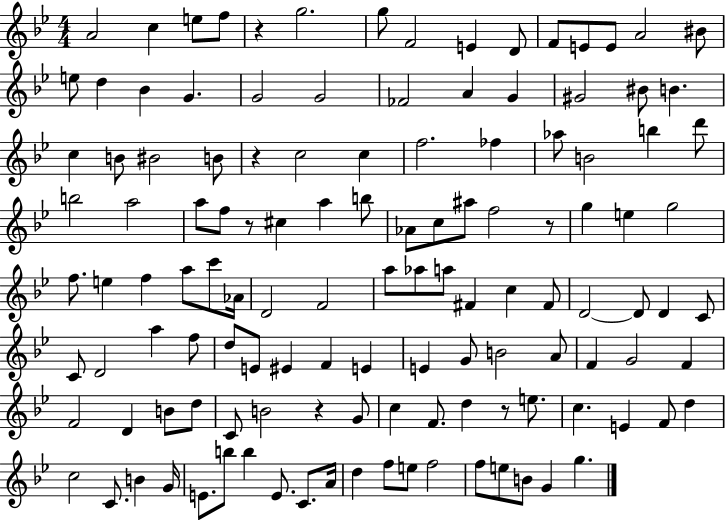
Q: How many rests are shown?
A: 6